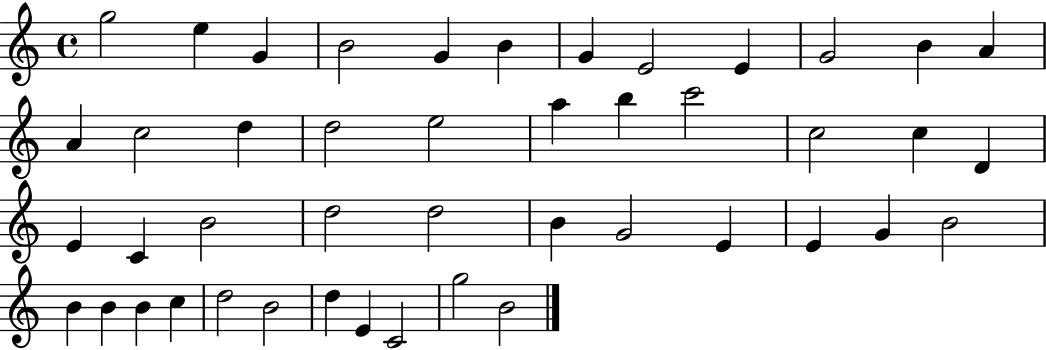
X:1
T:
M:C
L:1/8
K:C
g4 e2 G2 | B4 G2 B2 | G2 E4 E2 | G4 B2 A2 |
A2 c4 d2 | d4 e4 | a2 b2 c'4 | c4 c2 D2 |
E2 C2 B4 | d4 d4 | B2 G4 E2 | E2 G2 B4 |
B2 B2 B2 c2 | d4 B4 | d2 E2 C4 | g4 B4 |]